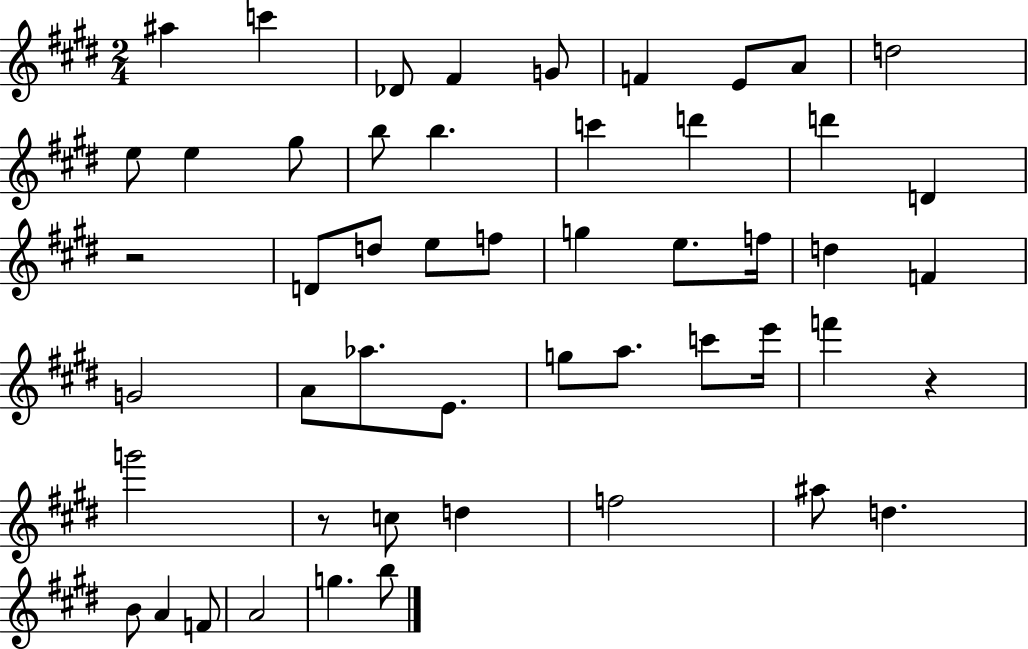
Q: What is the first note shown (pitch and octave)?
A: A#5